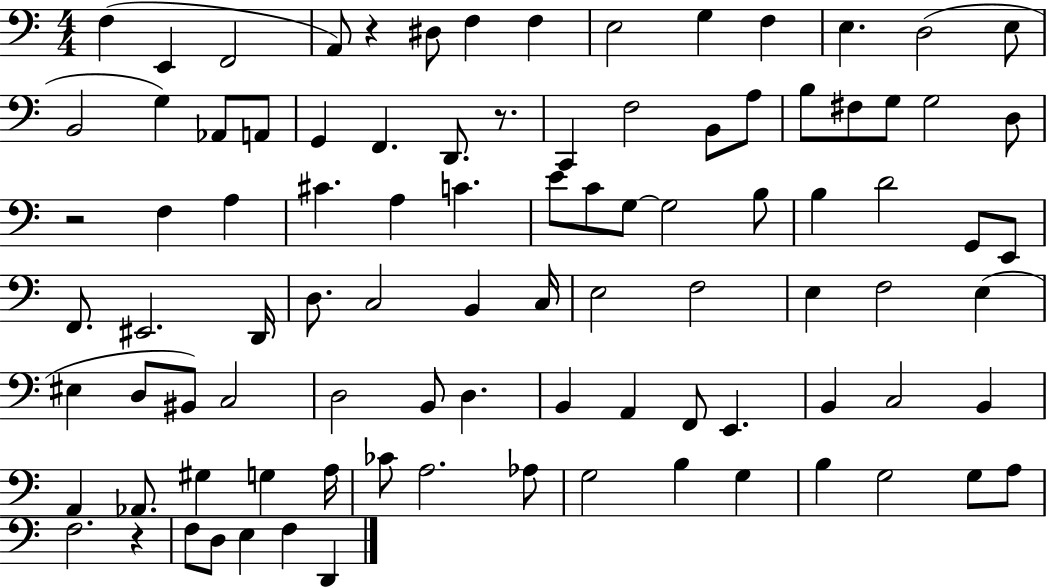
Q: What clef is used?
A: bass